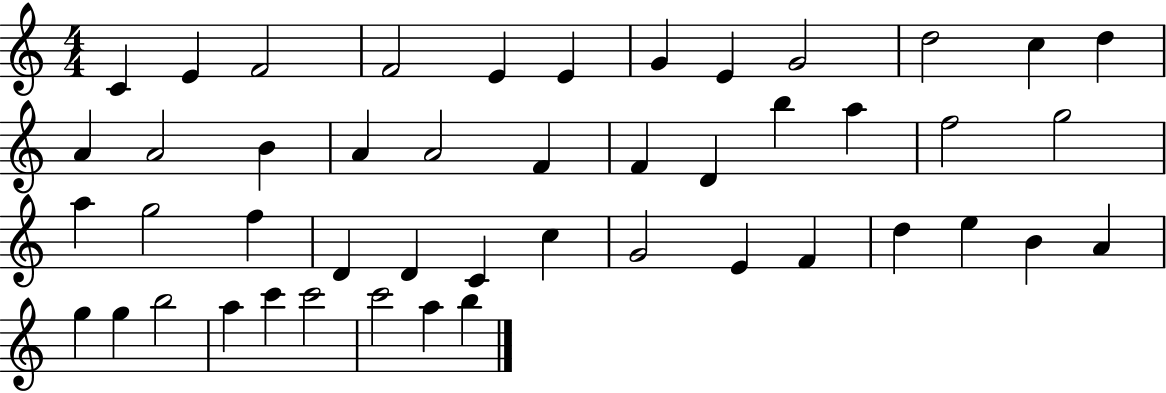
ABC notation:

X:1
T:
M:4/4
L:1/8
K:C
C2 E2 F4 | F4 E2 E2 | G2 E2 G4 | d4 c2 d2 |
A2 A4 B2 | A2 A4 F2 | F2 D2 b2 a2 | f4 g4 |
a2 g4 f2 | D2 D2 C2 c2 | G4 E2 F2 | d2 e2 B2 A2 |
g2 g2 b4 | a2 c'2 c'4 | c'4 a2 b2 |]